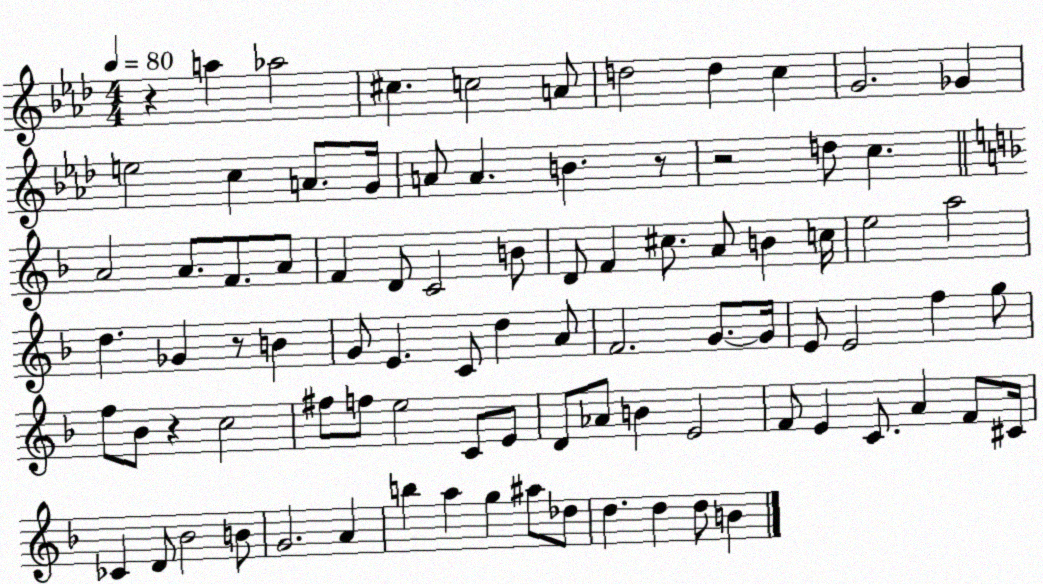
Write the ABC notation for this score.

X:1
T:
M:4/4
L:1/8
Q:1/4=80
K:Ab
z2 =a2 _a4 | ^c3 =c4 =A | =d4 =d2 c2 | G6 _G2 |
=e4 c2 =A3/2 G/2 | =A =A3 =B3 z | z4 =d c3 ||
K:F
A4 A3/2 F3/2 A | F2 D C4 =B | D F2 ^c3/2 A =B2 =c/2 | e4 a4 |
d3 _G2 z =B2 | G E3 C d2 A | F6 G3/2- G/2 | E E4 f2 g |
f B z2 c4 | ^f =f e4 C E | D _A =B2 E4 | F E2 C3/2 A2 F ^C/2 |
_C2 D B4 =B | G6 A2 | =b2 a2 g2 ^a _d | d3 d2 d =B2 |]